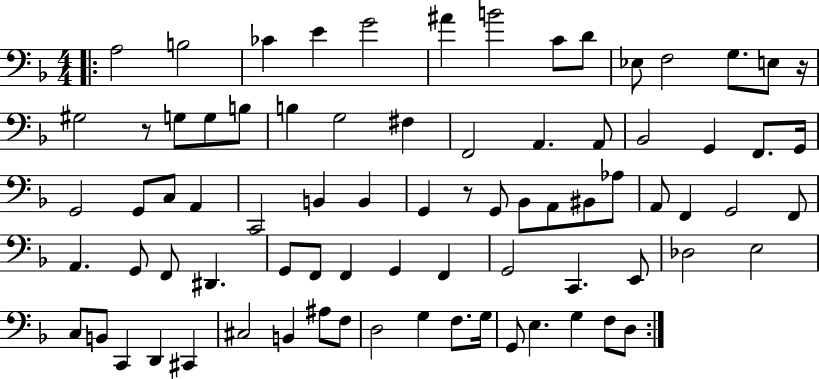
A3/h B3/h Cb4/q E4/q G4/h A#4/q B4/h C4/e D4/e Eb3/e F3/h G3/e. E3/e R/s G#3/h R/e G3/e G3/e B3/e B3/q G3/h F#3/q F2/h A2/q. A2/e Bb2/h G2/q F2/e. G2/s G2/h G2/e C3/e A2/q C2/h B2/q B2/q G2/q R/e G2/e Bb2/e A2/e B#2/e Ab3/e A2/e F2/q G2/h F2/e A2/q. G2/e F2/e D#2/q. G2/e F2/e F2/q G2/q F2/q G2/h C2/q. E2/e Db3/h E3/h C3/e B2/e C2/q D2/q C#2/q C#3/h B2/q A#3/e F3/e D3/h G3/q F3/e. G3/s G2/e E3/q. G3/q F3/e D3/e